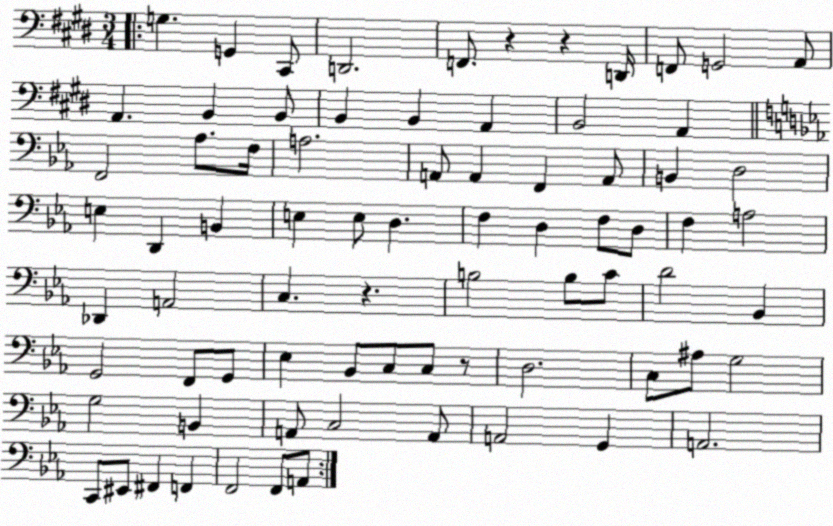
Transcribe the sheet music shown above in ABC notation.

X:1
T:
M:3/4
L:1/8
K:E clef=bass
|: =G,3 =G,,2 C,, | =D,,6 | =F,,3/2 z2 z2 =D,,/2 | =F,, =G,,4 A,, |
A,,3 B,,2 B,, | B,,2 B,,2 A,,2 | B,,4 A,,2 ||
K:Eb clef=bass
F,,4 A,3/2 F,/2 | =A,6 | =A,, =A,,2 F,,2 =A,, | =B,,2 D,4 |
=E,2 D,,2 =B,,2 | =E,2 =E, D,3 | F,2 D,2 F, D, | F,2 =A,4 |
_D,,2 =A,,4 | C,3 z3 | =B,4 =B, C | D4 B,,2 |
G,,4 F,, G,, | E,2 B,, C, C, z | D,6 | C, ^A, G,4 |
G,4 =B,,2 | =A,, C,4 =A,, | =A,,4 G,,2 | =A,,6 |
C,, ^E,, ^F,,2 =F,,2 | F,,4 F,, =A,, :|